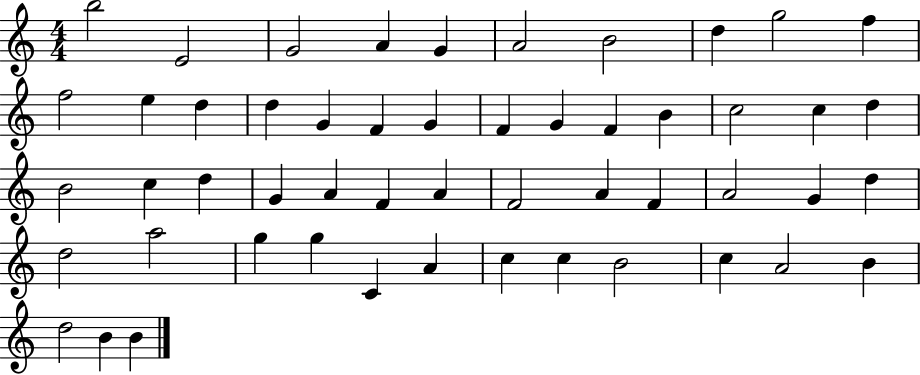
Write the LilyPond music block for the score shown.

{
  \clef treble
  \numericTimeSignature
  \time 4/4
  \key c \major
  b''2 e'2 | g'2 a'4 g'4 | a'2 b'2 | d''4 g''2 f''4 | \break f''2 e''4 d''4 | d''4 g'4 f'4 g'4 | f'4 g'4 f'4 b'4 | c''2 c''4 d''4 | \break b'2 c''4 d''4 | g'4 a'4 f'4 a'4 | f'2 a'4 f'4 | a'2 g'4 d''4 | \break d''2 a''2 | g''4 g''4 c'4 a'4 | c''4 c''4 b'2 | c''4 a'2 b'4 | \break d''2 b'4 b'4 | \bar "|."
}